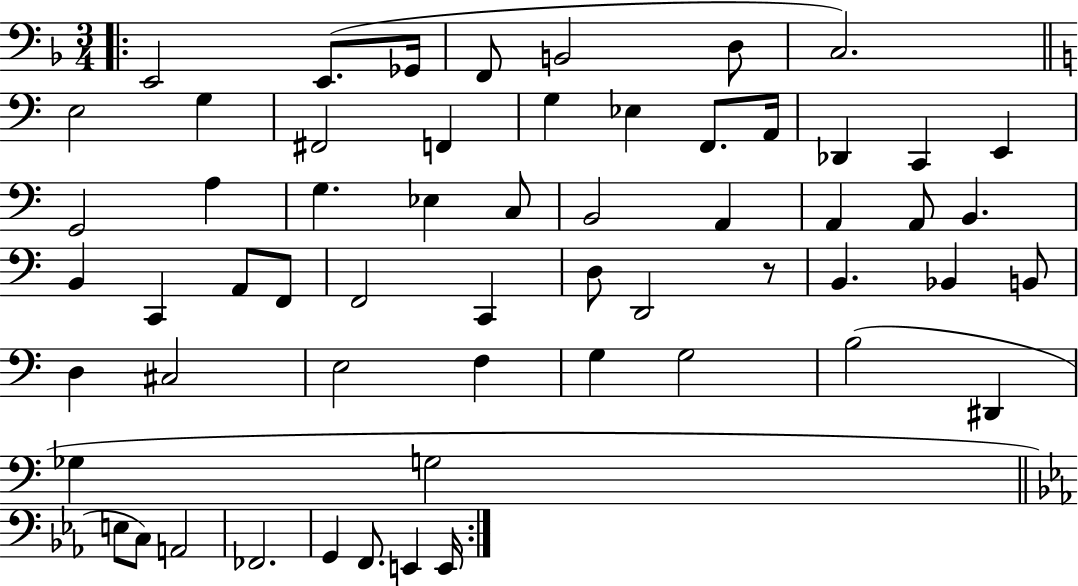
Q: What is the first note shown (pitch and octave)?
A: E2